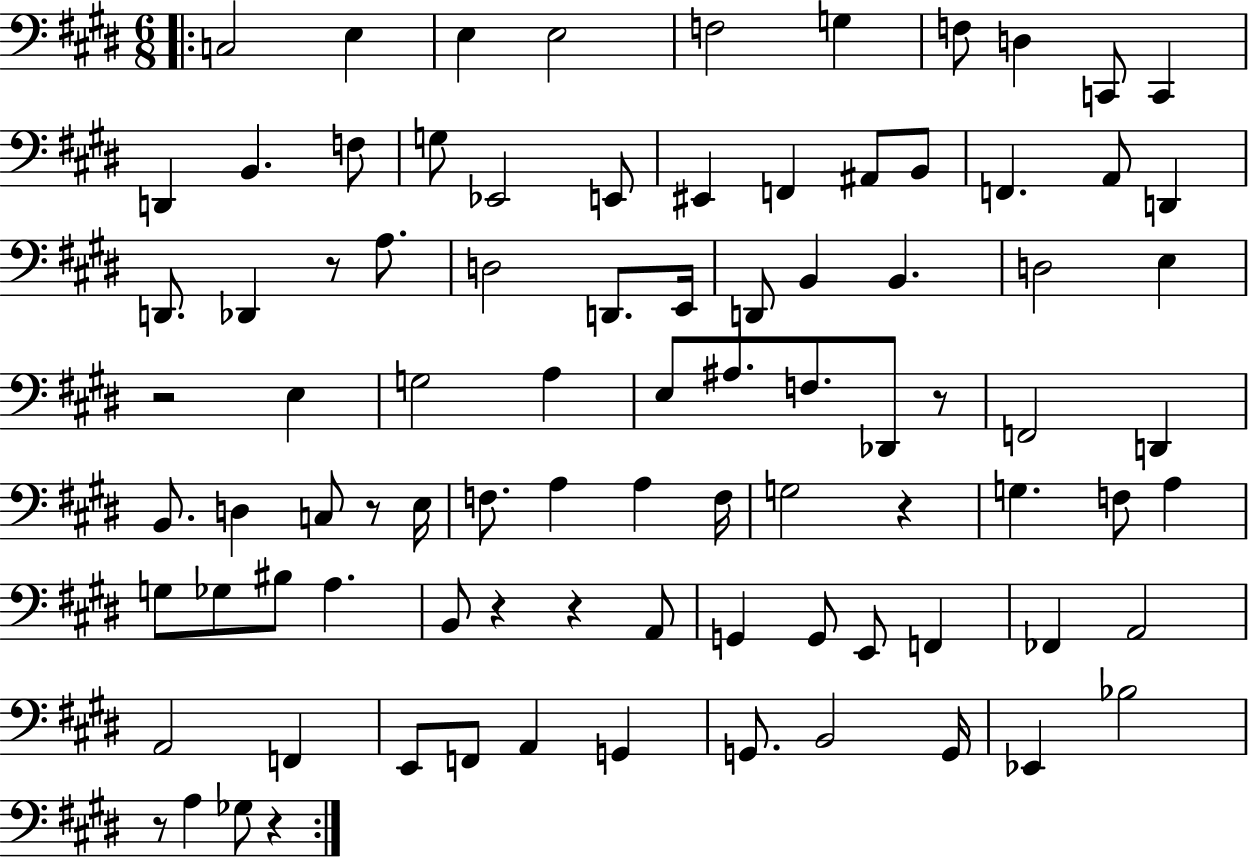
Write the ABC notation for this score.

X:1
T:
M:6/8
L:1/8
K:E clef=bass
|: =C,4 E,2 | E,2 E,4 | =F,4 =G,2 | =F, =D,2 =C,, =C,,2 |
=D,,2 B,,3 =F, | =G, _E,,4 =E,, | ^E,,2 =F,,2 ^A,, B,, | =F,,3 A,, =D,,2 |
=D,,3/2 _D,,2 z A,3/2 | =D,4 =D,,3/2 E,,/2 | =D,, B,,2 B,,3 | =D,4 E,2 |
z4 E,2 | =G,4 A,2 | E, ^A,3/2 =F,3/2 _D,, z | =F,,4 =D,,2 |
B,,3/2 =D,2 =C, z E,/2 | =F,3/2 A,2 A,2 =F,/2 | =G,4 z2 | =G,3 =F, A,2 |
=G, _G, ^B, A,3 | B,, z2 z2 A,, | =G,,2 =G,, E,, =F,,2 | _F,,2 A,,4 |
A,,4 =F,,2 | E,, =F,, A,,2 =G,,2 | =G,,3/2 B,,4 =G,,/2 | _E,,2 _B,4 |
z A,2 _G, z2 :|